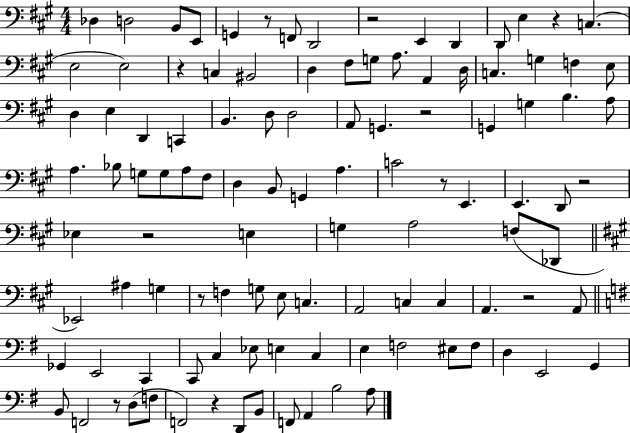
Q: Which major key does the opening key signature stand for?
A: A major